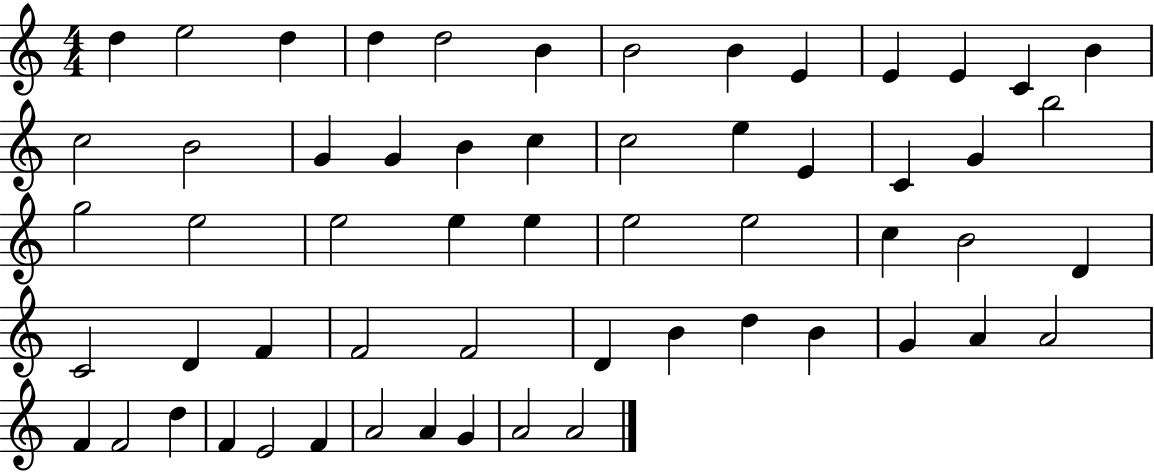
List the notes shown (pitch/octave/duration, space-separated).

D5/q E5/h D5/q D5/q D5/h B4/q B4/h B4/q E4/q E4/q E4/q C4/q B4/q C5/h B4/h G4/q G4/q B4/q C5/q C5/h E5/q E4/q C4/q G4/q B5/h G5/h E5/h E5/h E5/q E5/q E5/h E5/h C5/q B4/h D4/q C4/h D4/q F4/q F4/h F4/h D4/q B4/q D5/q B4/q G4/q A4/q A4/h F4/q F4/h D5/q F4/q E4/h F4/q A4/h A4/q G4/q A4/h A4/h